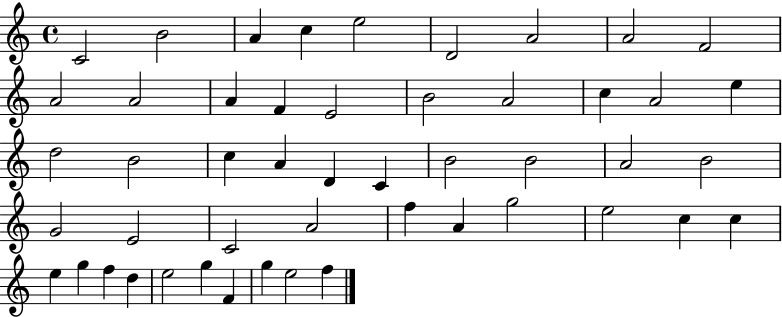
C4/h B4/h A4/q C5/q E5/h D4/h A4/h A4/h F4/h A4/h A4/h A4/q F4/q E4/h B4/h A4/h C5/q A4/h E5/q D5/h B4/h C5/q A4/q D4/q C4/q B4/h B4/h A4/h B4/h G4/h E4/h C4/h A4/h F5/q A4/q G5/h E5/h C5/q C5/q E5/q G5/q F5/q D5/q E5/h G5/q F4/q G5/q E5/h F5/q